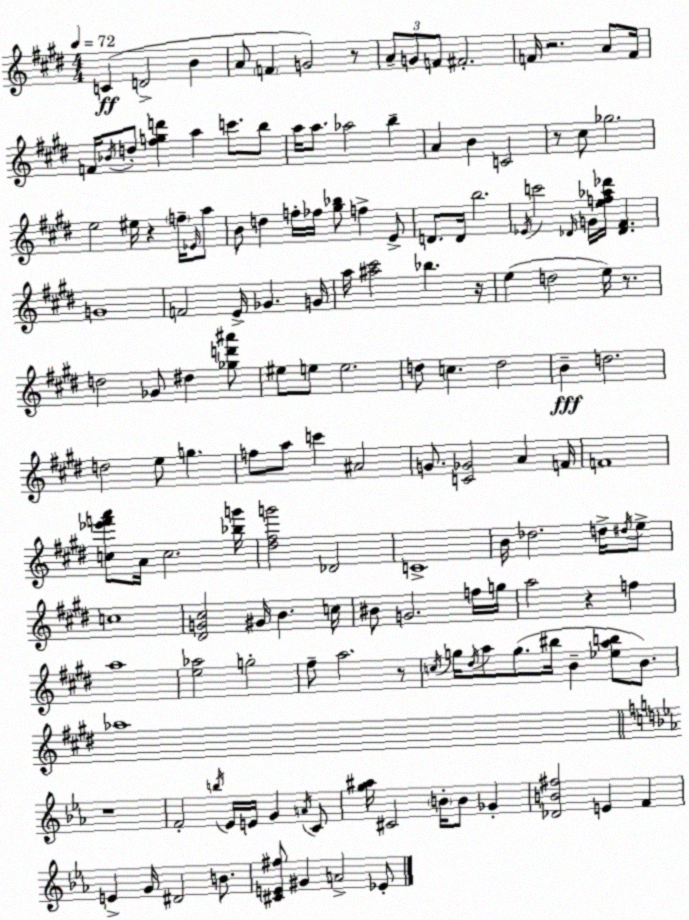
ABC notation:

X:1
T:
M:4/4
L:1/8
Q:1/4=72
K:E
(!ff!=C2 !accent!=D4 B2 | A =F2 =G4) z | (3!tenuto!A =G =F .^F6 | =F/2 z6 A =F/2 |
=F/2 {/_B/2} .=d [^f=g=d']2 a2 =c'3/2 =b | a/2 a3/2 _a4 !tenuto!b2 | A2 B2 =C4 | z c _g6 |
e4 ^e/2 z2 !tenuto!=f/2 {_E/2} a | B =d2 .=f/2 _f/2 [g_b] !accent!=f2 !accent!E | =D3/2 =D/2 b6 | {/_E/2} =c'4 {_D/2} =G/2 [=e=f_a_d']/2 [_D^F]3 |
=G8 | =F4 !accent!E/2 _G3 =G/2 | a/2 [^ac']4 _b3 z/2 | (e2 =d4 e/2) z3/2 |
=d4 _G ^d2 [_g=d'^a'] | ^e =e =e6 | =d =c3 =d4 | !fff!!tenuto!B2 =d6 |
=d4 e =g3 | =f a =c'2 ^A4 | =G3/2 [=C_G]4 A2 =F/2 | =F8 |
[=c_e'=f'a'] A/2 =c6 [_b=g']/2 | [df=g']4 _D4 | !accent!=C8 | B/2 _d6 !accent!=d/2 {/^d/2} !accent!e |
=c8 | [D=Gc]4 ^G/2 B3 =c/2 | ^B =G6 =f/2 =g/2 | a4 z2 =f2 |
a8 | [e_a]4 .=g4 | !tenuto!f a6 z | {/=c/2} =g/2 {/d/2} a (=g3/2 ^b/2 !tenuto!=B2 [_ea=b] =B3/2) |
_a8 ||
K:Eb
z8 | .F4 {/=b/2} E/2 =E/2 G2 {/=A/2} C | [g^a]/2 ^C4 .=B/2 =B ._G2 | [_D=B^f]4 =E2 =F2 |
!accent!=E2 G/2 ^D4 =B3/2 | [^C=E^f] ^G2 !accent!=A4 ._E |]